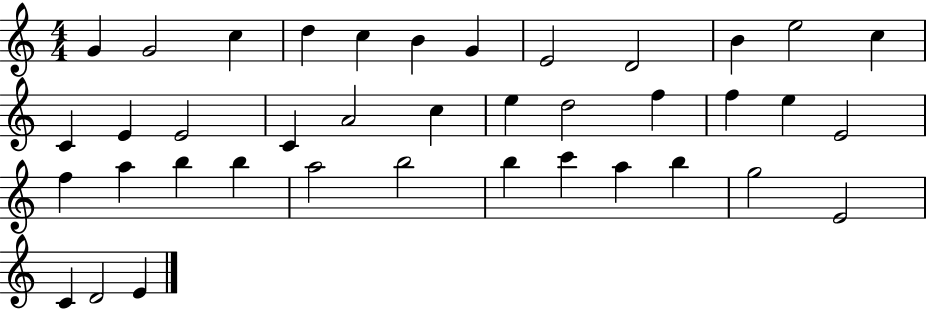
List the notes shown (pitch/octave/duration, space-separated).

G4/q G4/h C5/q D5/q C5/q B4/q G4/q E4/h D4/h B4/q E5/h C5/q C4/q E4/q E4/h C4/q A4/h C5/q E5/q D5/h F5/q F5/q E5/q E4/h F5/q A5/q B5/q B5/q A5/h B5/h B5/q C6/q A5/q B5/q G5/h E4/h C4/q D4/h E4/q